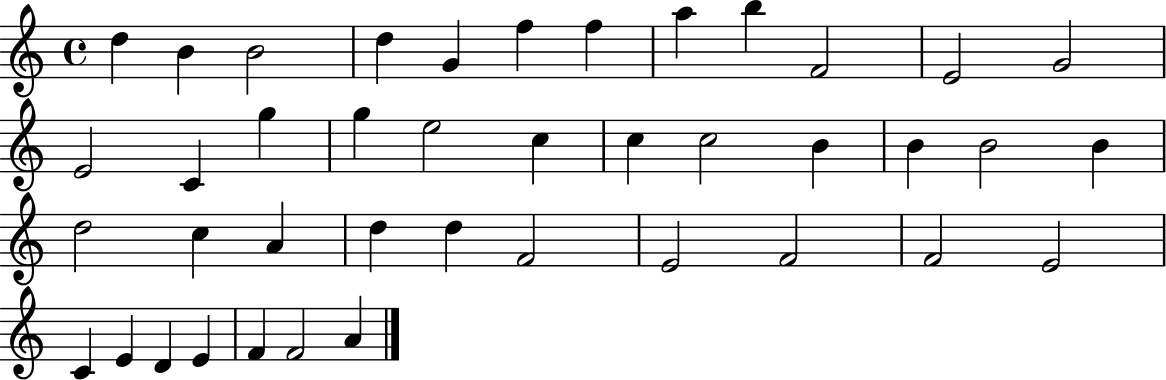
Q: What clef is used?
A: treble